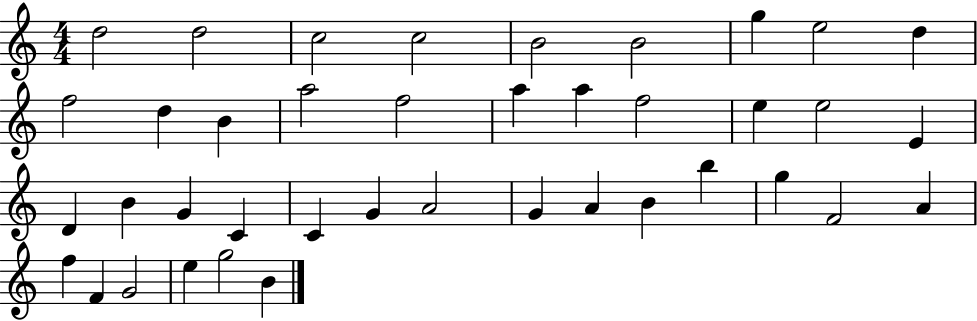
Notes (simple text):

D5/h D5/h C5/h C5/h B4/h B4/h G5/q E5/h D5/q F5/h D5/q B4/q A5/h F5/h A5/q A5/q F5/h E5/q E5/h E4/q D4/q B4/q G4/q C4/q C4/q G4/q A4/h G4/q A4/q B4/q B5/q G5/q F4/h A4/q F5/q F4/q G4/h E5/q G5/h B4/q